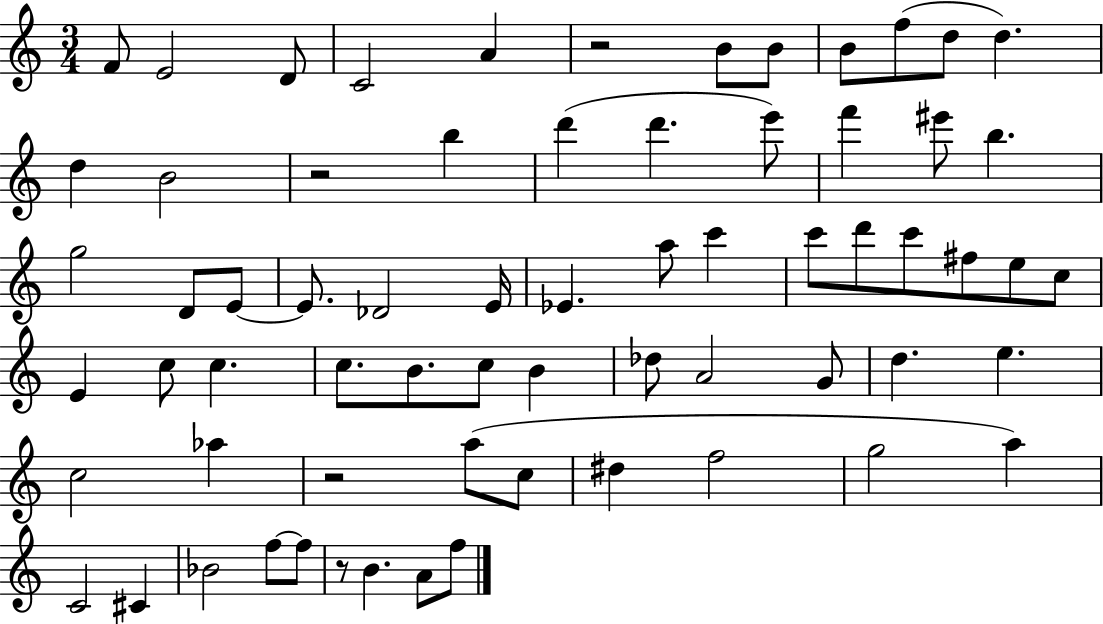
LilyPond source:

{
  \clef treble
  \numericTimeSignature
  \time 3/4
  \key c \major
  f'8 e'2 d'8 | c'2 a'4 | r2 b'8 b'8 | b'8 f''8( d''8 d''4.) | \break d''4 b'2 | r2 b''4 | d'''4( d'''4. e'''8) | f'''4 eis'''8 b''4. | \break g''2 d'8 e'8~ | e'8. des'2 e'16 | ees'4. a''8 c'''4 | c'''8 d'''8 c'''8 fis''8 e''8 c''8 | \break e'4 c''8 c''4. | c''8. b'8. c''8 b'4 | des''8 a'2 g'8 | d''4. e''4. | \break c''2 aes''4 | r2 a''8( c''8 | dis''4 f''2 | g''2 a''4) | \break c'2 cis'4 | bes'2 f''8~ f''8 | r8 b'4. a'8 f''8 | \bar "|."
}